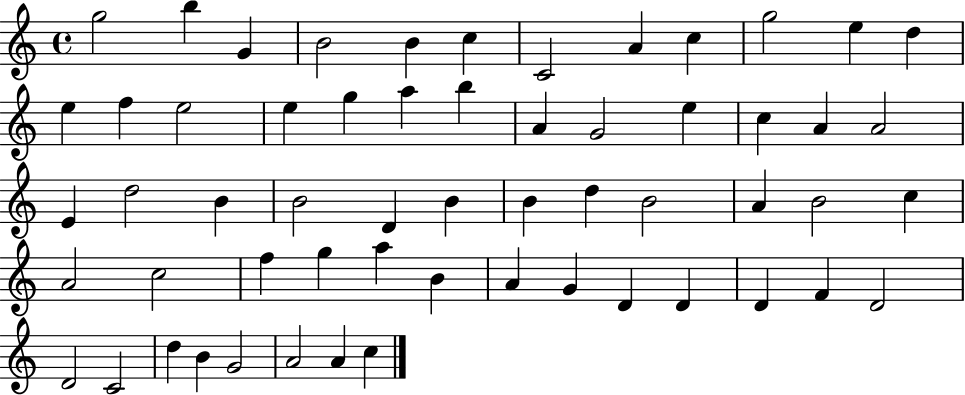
{
  \clef treble
  \time 4/4
  \defaultTimeSignature
  \key c \major
  g''2 b''4 g'4 | b'2 b'4 c''4 | c'2 a'4 c''4 | g''2 e''4 d''4 | \break e''4 f''4 e''2 | e''4 g''4 a''4 b''4 | a'4 g'2 e''4 | c''4 a'4 a'2 | \break e'4 d''2 b'4 | b'2 d'4 b'4 | b'4 d''4 b'2 | a'4 b'2 c''4 | \break a'2 c''2 | f''4 g''4 a''4 b'4 | a'4 g'4 d'4 d'4 | d'4 f'4 d'2 | \break d'2 c'2 | d''4 b'4 g'2 | a'2 a'4 c''4 | \bar "|."
}